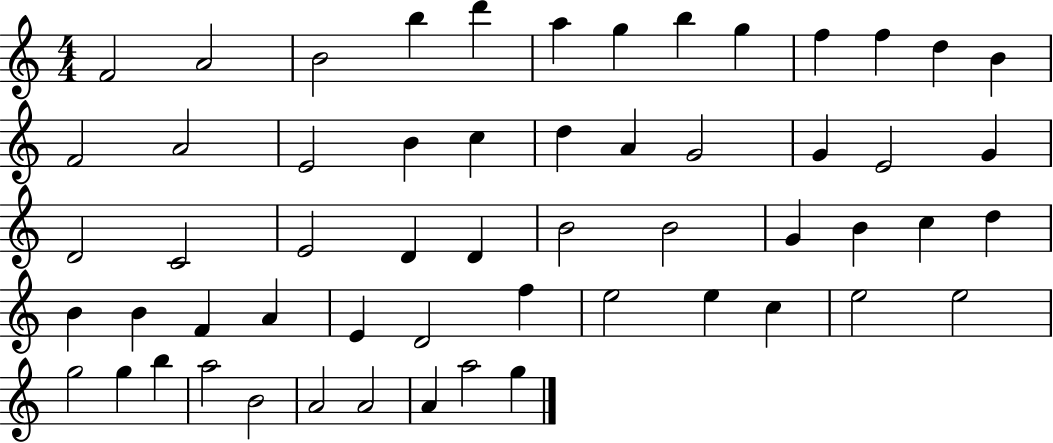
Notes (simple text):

F4/h A4/h B4/h B5/q D6/q A5/q G5/q B5/q G5/q F5/q F5/q D5/q B4/q F4/h A4/h E4/h B4/q C5/q D5/q A4/q G4/h G4/q E4/h G4/q D4/h C4/h E4/h D4/q D4/q B4/h B4/h G4/q B4/q C5/q D5/q B4/q B4/q F4/q A4/q E4/q D4/h F5/q E5/h E5/q C5/q E5/h E5/h G5/h G5/q B5/q A5/h B4/h A4/h A4/h A4/q A5/h G5/q